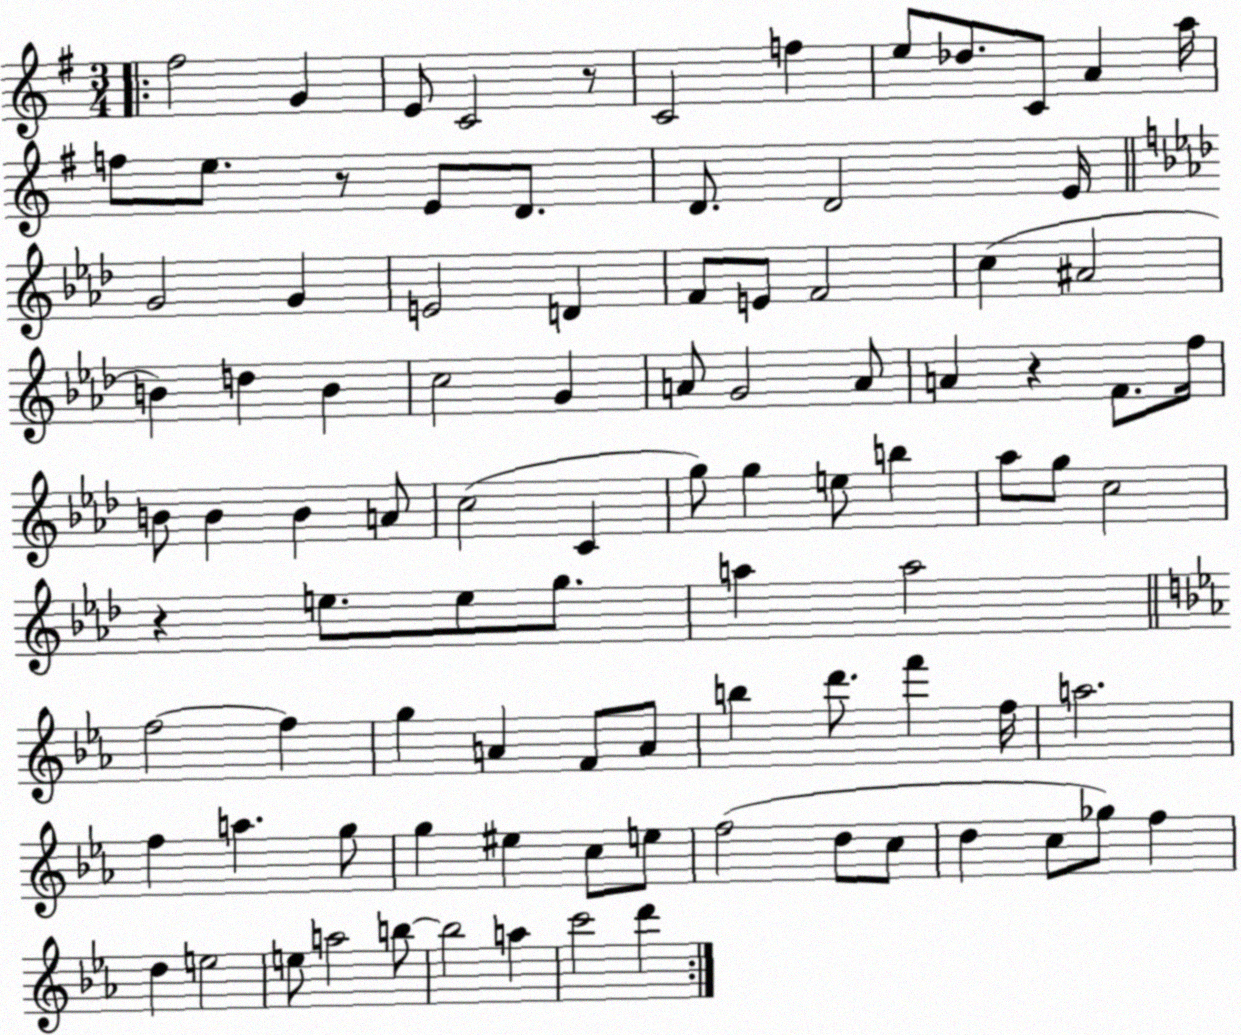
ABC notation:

X:1
T:
M:3/4
L:1/8
K:G
|: f4 G2 | E C4 z | C4 =f2 | e _d3/2 C A2 a/2 |
=f e3/2 z E D3/2 | D3/2 D4 E/2 ||
K:Ab
G4 G2 | =E4 =D2 | F =E F4 | (c2 ^A4 |
=B2) =d2 =B2 | c4 G2 | =A G4 =A | =A2 z2 F3/2 f/2 |
=B =B2 =B2 =A | (c4 C2 | g) g2 =e =b2 | a g c4 |
z2 =e3/2 =e g3/2 | =a2 =a4 ||
K:Cm
f4- f2 | g2 =A2 F =A | =b2 d'3/2 f'2 f/2 | =a6 |
f2 =a3 g | g2 ^e2 c =e | (f4 d c | d2 c _g) f2 |
d2 =e4 | =e =a4 =b- | =b4 =a2 | c'4 d'2 :|